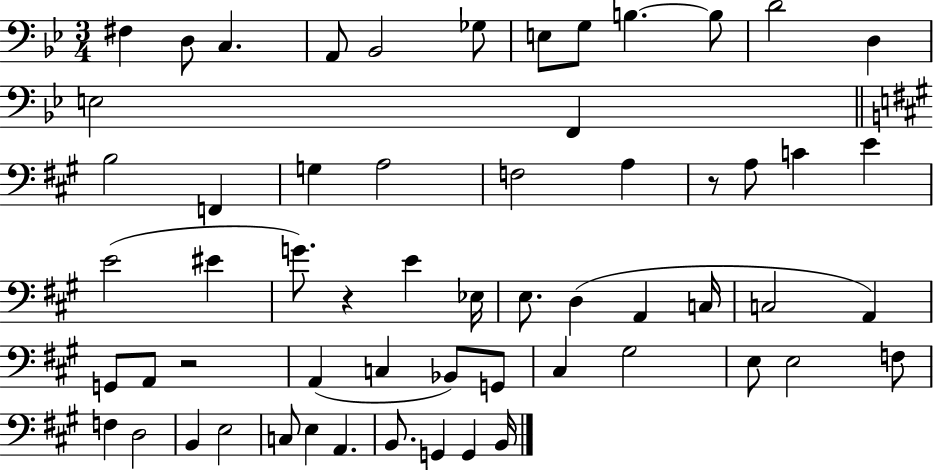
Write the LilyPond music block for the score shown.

{
  \clef bass
  \numericTimeSignature
  \time 3/4
  \key bes \major
  fis4 d8 c4. | a,8 bes,2 ges8 | e8 g8 b4.~ b8 | d'2 d4 | \break e2 f,4 | \bar "||" \break \key a \major b2 f,4 | g4 a2 | f2 a4 | r8 a8 c'4 e'4 | \break e'2( eis'4 | g'8.) r4 e'4 ees16 | e8. d4( a,4 c16 | c2 a,4) | \break g,8 a,8 r2 | a,4( c4 bes,8) g,8 | cis4 gis2 | e8 e2 f8 | \break f4 d2 | b,4 e2 | c8 e4 a,4. | b,8. g,4 g,4 b,16 | \break \bar "|."
}